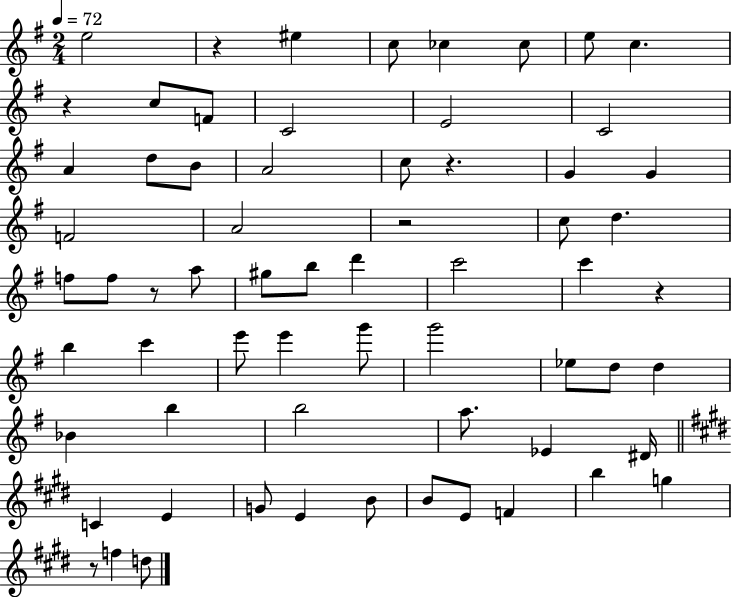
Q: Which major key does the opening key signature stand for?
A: G major